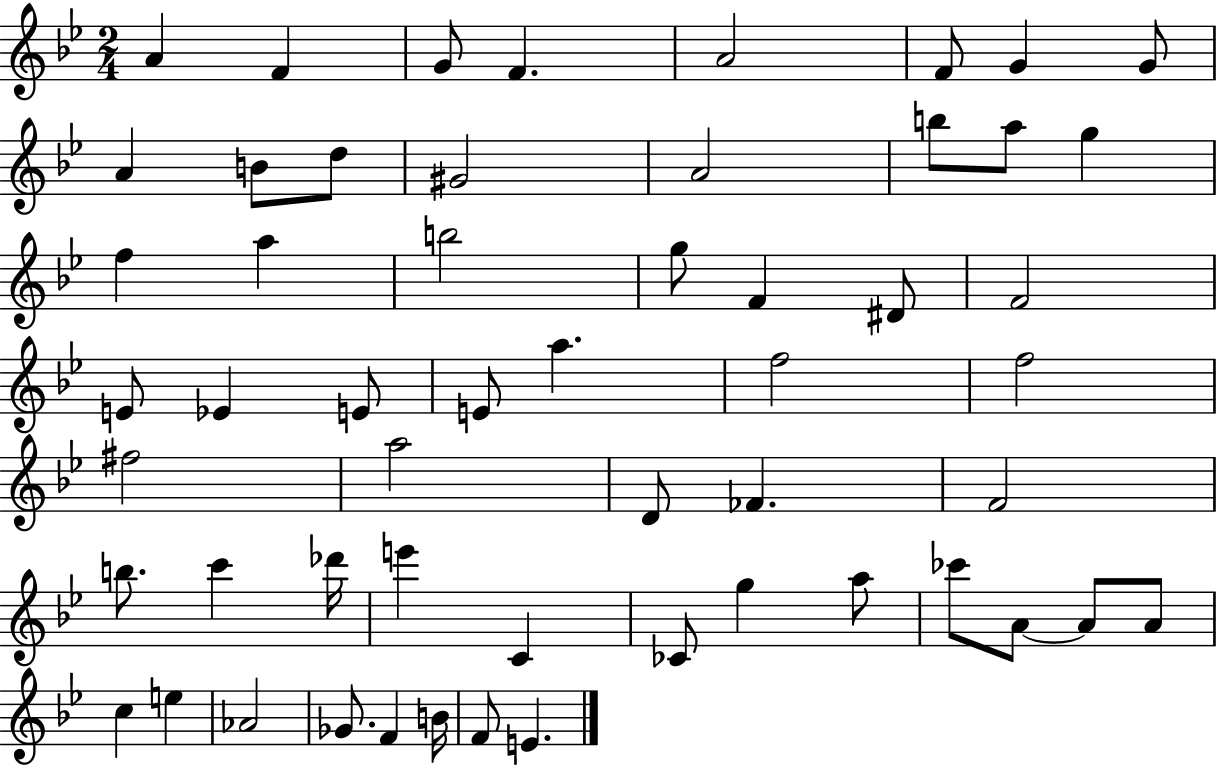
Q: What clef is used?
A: treble